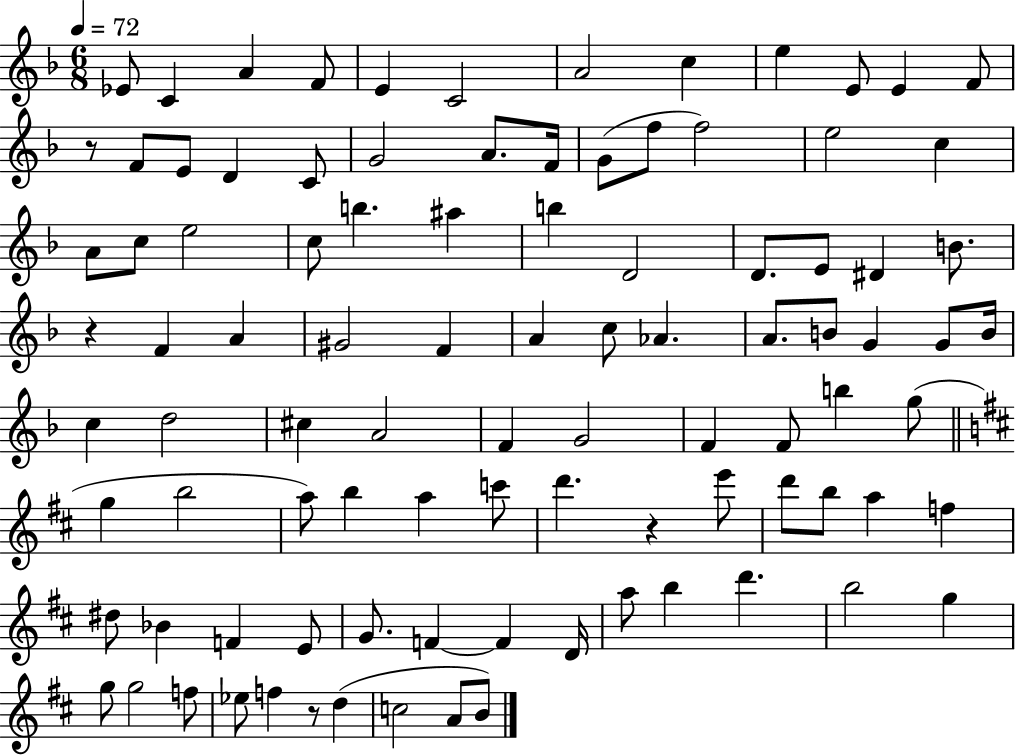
Eb4/e C4/q A4/q F4/e E4/q C4/h A4/h C5/q E5/q E4/e E4/q F4/e R/e F4/e E4/e D4/q C4/e G4/h A4/e. F4/s G4/e F5/e F5/h E5/h C5/q A4/e C5/e E5/h C5/e B5/q. A#5/q B5/q D4/h D4/e. E4/e D#4/q B4/e. R/q F4/q A4/q G#4/h F4/q A4/q C5/e Ab4/q. A4/e. B4/e G4/q G4/e B4/s C5/q D5/h C#5/q A4/h F4/q G4/h F4/q F4/e B5/q G5/e G5/q B5/h A5/e B5/q A5/q C6/e D6/q. R/q E6/e D6/e B5/e A5/q F5/q D#5/e Bb4/q F4/q E4/e G4/e. F4/q F4/q D4/s A5/e B5/q D6/q. B5/h G5/q G5/e G5/h F5/e Eb5/e F5/q R/e D5/q C5/h A4/e B4/e